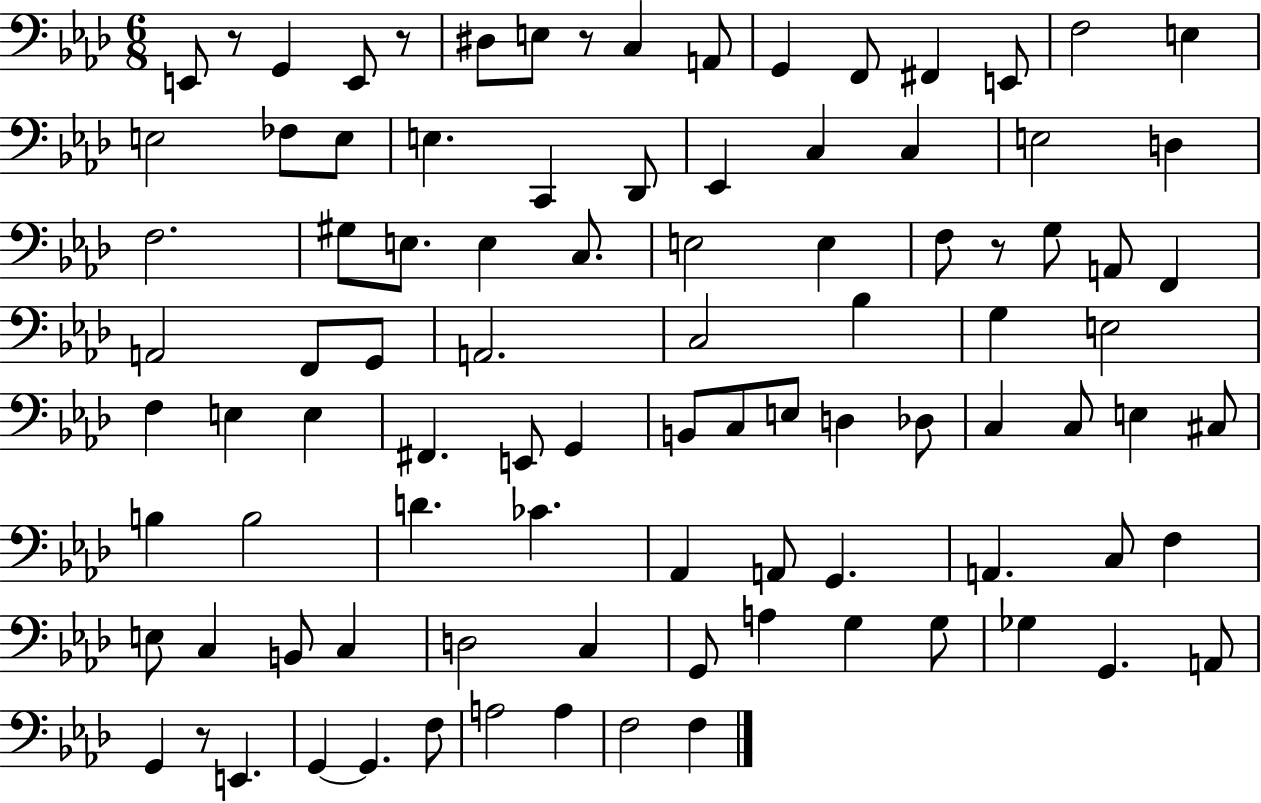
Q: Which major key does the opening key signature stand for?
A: Ab major